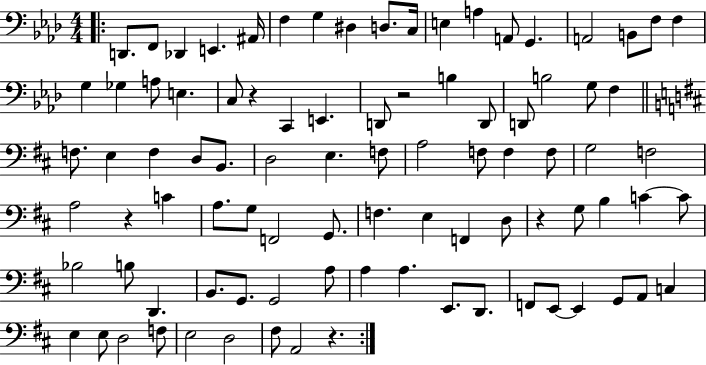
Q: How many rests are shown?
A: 5